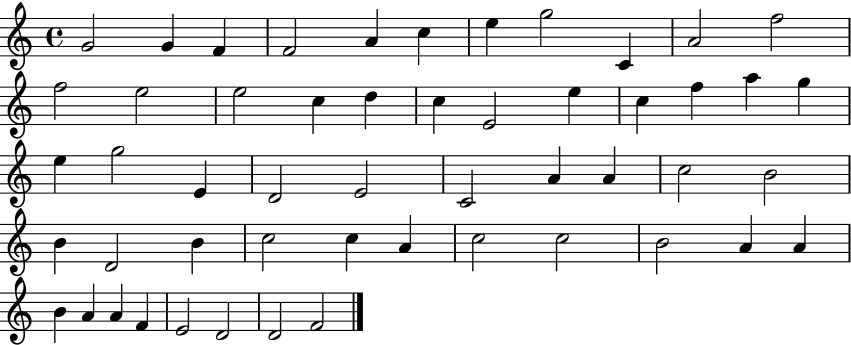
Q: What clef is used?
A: treble